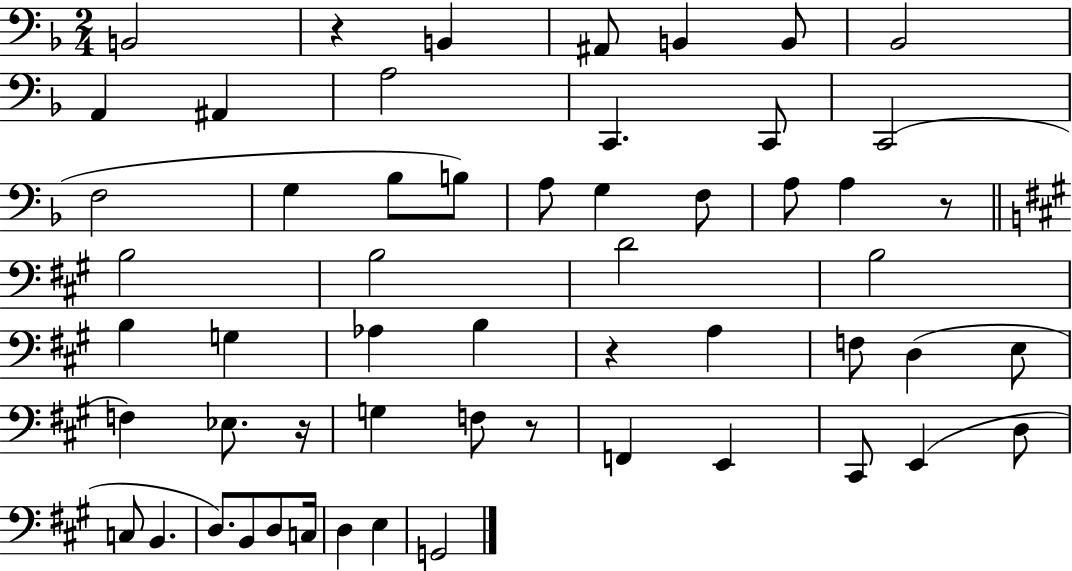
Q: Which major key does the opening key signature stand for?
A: F major